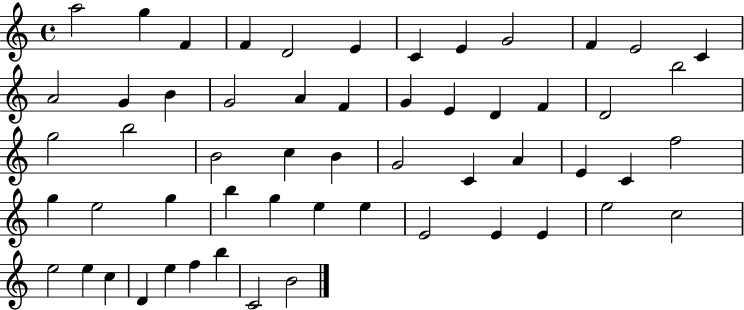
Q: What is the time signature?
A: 4/4